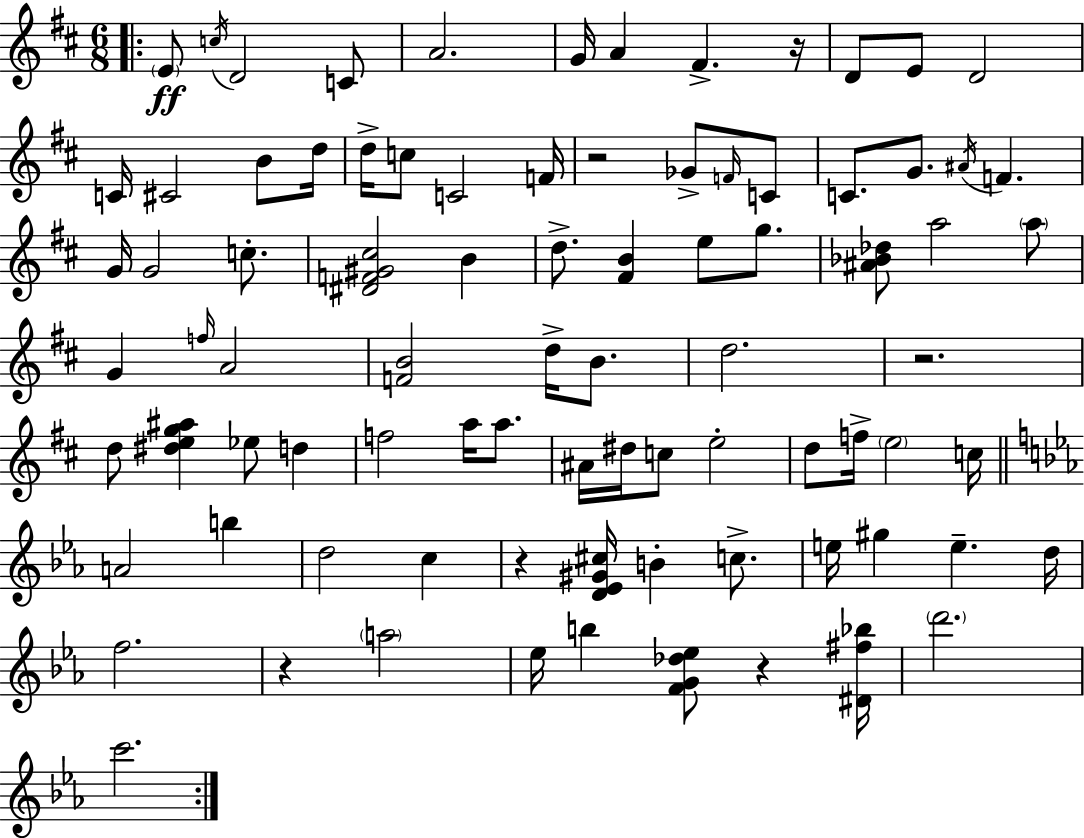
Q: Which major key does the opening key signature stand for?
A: D major